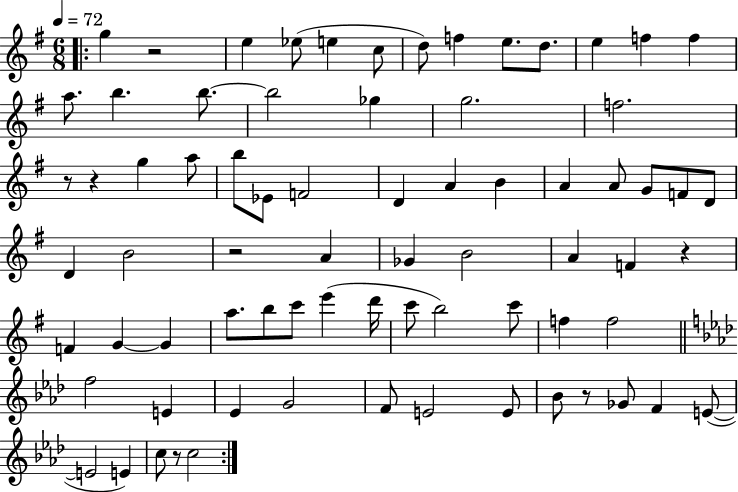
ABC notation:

X:1
T:
M:6/8
L:1/8
Q:1/4=72
K:G
|: g2 z4 | e2 (_e =e2 c | d) =f2 e3/2 d3/2 | e2 =f2 =f2 |
a3/2 b3 b3/2- | b4 _g2 | g6 | =f6 |
z z2 g2 a | b _E =F4 | D2 A2 B2 | A2 A G =F D |
D2 B4 | z4 A2 | _G2 B4 | A2 =F2 z2 |
=F2 G2- G2 | a3/2 b c' (e'2 d'/2 | c' b4) c' | =f2 =f4 ||
K:Ab
f4 =E2 | E2 G4 | F =E4 =E | B z _G F2 (=E- |
=E4 =E2) | c z c4 :|